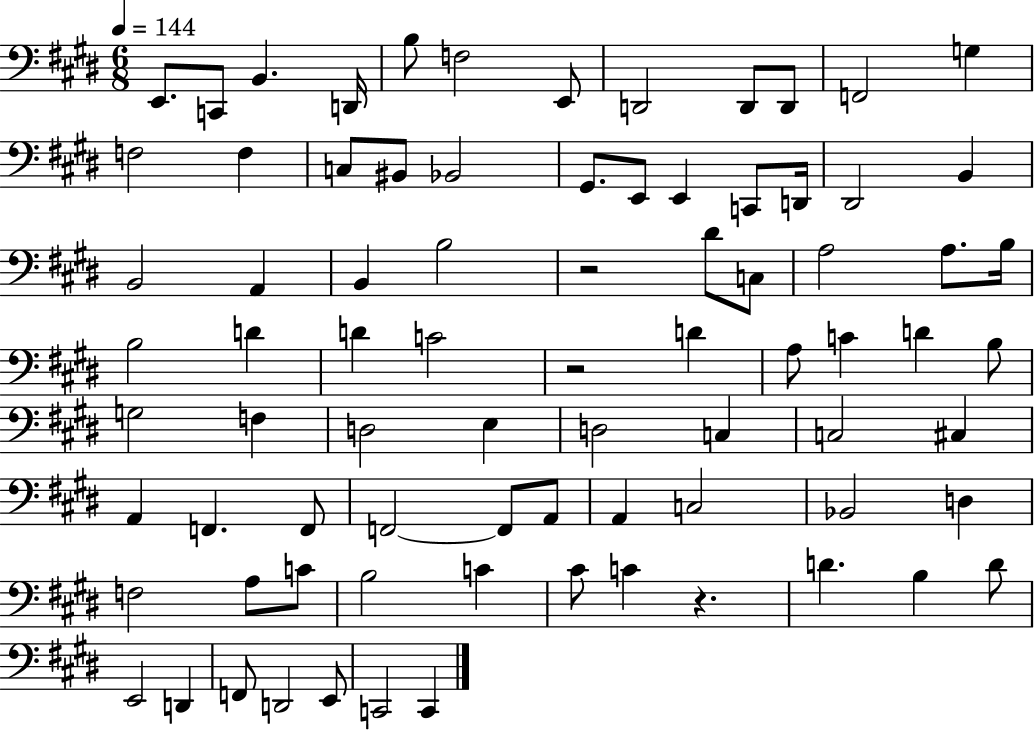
X:1
T:
M:6/8
L:1/8
Q:1/4=144
K:E clef=bass
E,,3/2 =C,, B,,3 =D,,/2 | B, =F,4 E,, | =D,,4 =D,, =D,, | =F,,4 =G,2 |
=F,4 =F,2 | =C, ^B,, _B,,4 | G,,3/2 E,, E,,2 =C,, =D,,/2 | D,,4 B,,2 |
B,,4 A,,2 | B,,2 B,4 | z4 D =C, | A,4 A,3/2 B,/2 |
B,4 =D2 | =D2 =C4 | z4 =D2 | A, =C2 =D2 B, |
=G,4 =F,2 | =D,4 E,2 | =D,4 =C,2 | =C,4 ^C,2 |
A,,2 =F,,3 =F,, | =F,,4- =F,, A,, | A,,2 =C,4 | _B,,4 =D,2 |
=F,4 A, =C | B,4 =C2 | C =C2 z3 | =D3 B,2 =D |
E,,4 =D,,2 | =F,, =D,,4 E,, | =C,,4 =C,,2 |]